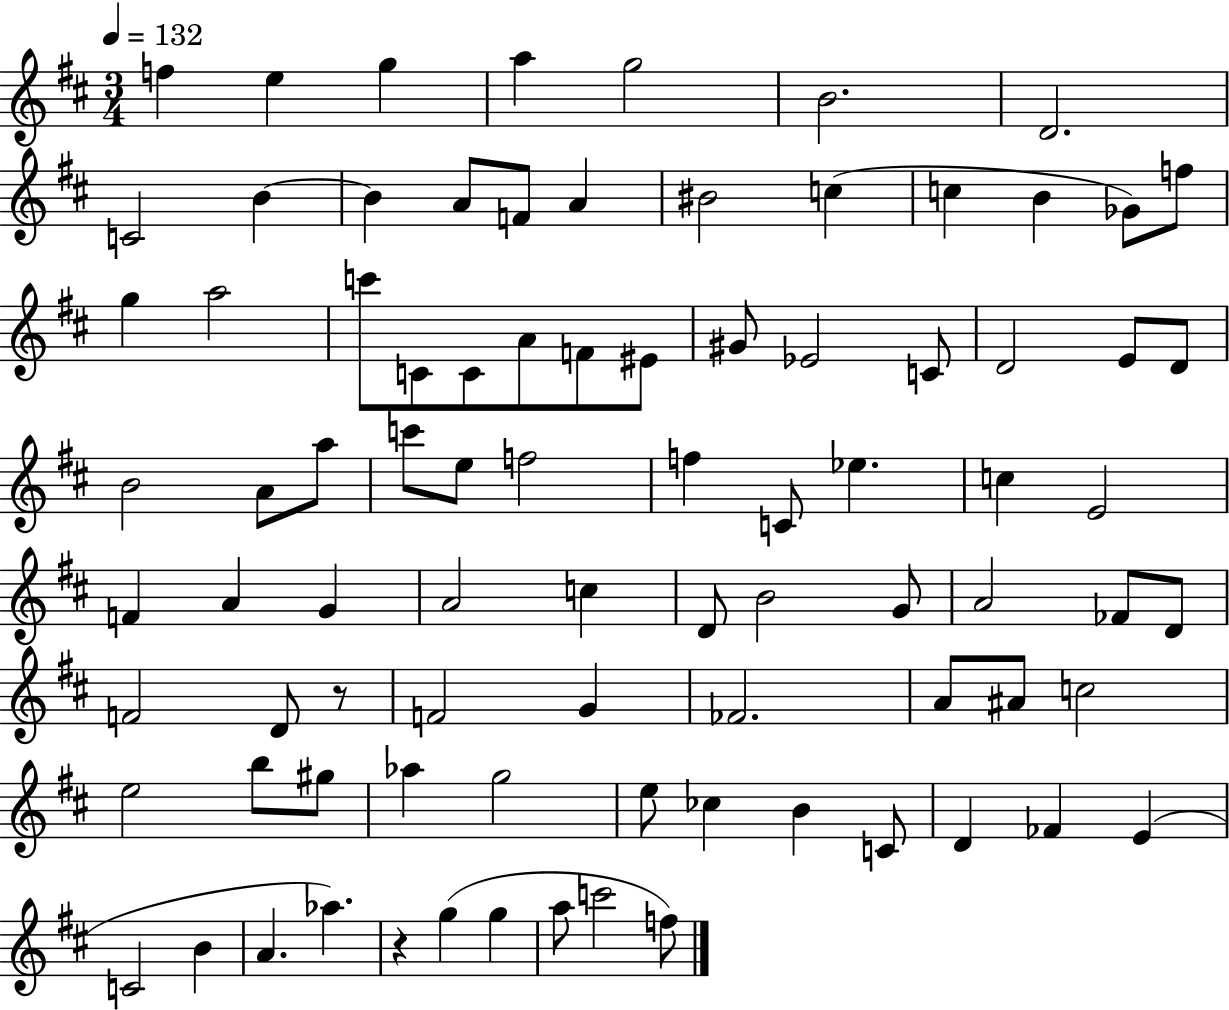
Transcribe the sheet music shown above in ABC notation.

X:1
T:
M:3/4
L:1/8
Q:1/4=132
K:D
=f2 e2 g2 | a2 g4 | B6 | D6 |
=C4 B2- | B2 A =F A2 | ^B4 (=c2 | =c2 B2 _G) =f |
g2 a4 | =c' =C =C A =F ^E | ^G _E4 =C | D4 E D |
B4 A a | =c' e =f4 | =f2 =C _e3 | =c2 E4 |
=F2 A2 G2 | A4 =c2 | D B4 G | A4 _F D |
=F4 D z | =F4 G2 | _F6 | A ^A =c4 |
e4 b ^g | _a2 g4 | e _c2 B2 =C | D2 _F2 (E2 |
=C4 B2 | A3 _a3) | z2 (g2 g2 | a =c'4 =f) |]